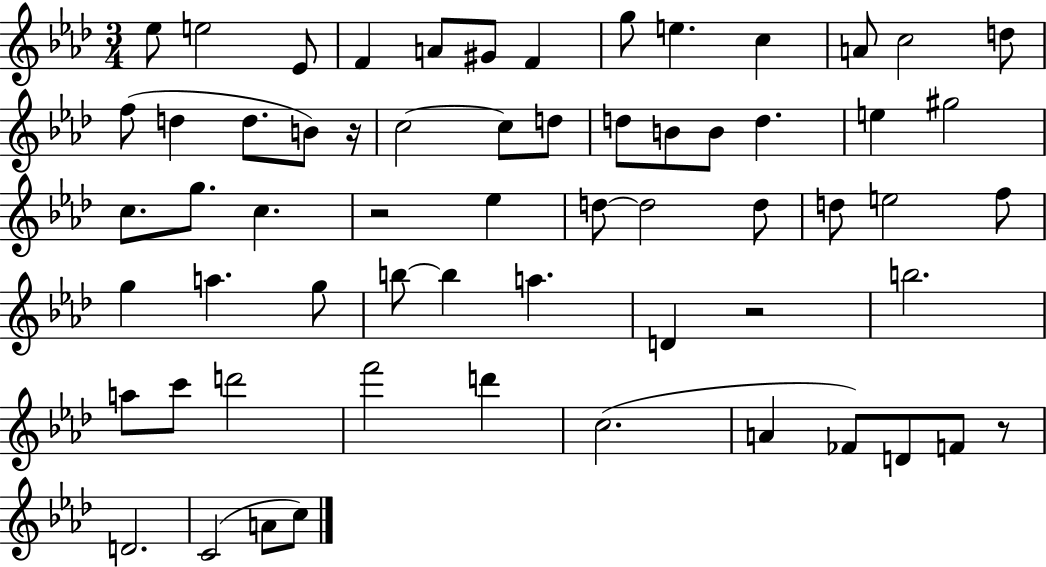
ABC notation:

X:1
T:
M:3/4
L:1/8
K:Ab
e =e4 _E | F2 =A ^G F2 | g =e3 c2 | =A c4 =d |
(f =d2 =d3/2 =B) z/2 | c4- c =d | =d =B =B =d3 | =e2 ^g4 |
c3/2 g3/2 c3 | z4 e2 | =d- =d4 =d | =d =e4 f |
g2 =a3 g | =b- =b2 =a3 | =D2 z4 | =b6 |
=a c' =d'4 | f'4 =d'2 | (c6 | =A2 _F) =D =F z |
=D6 | (C4 =A c) |]